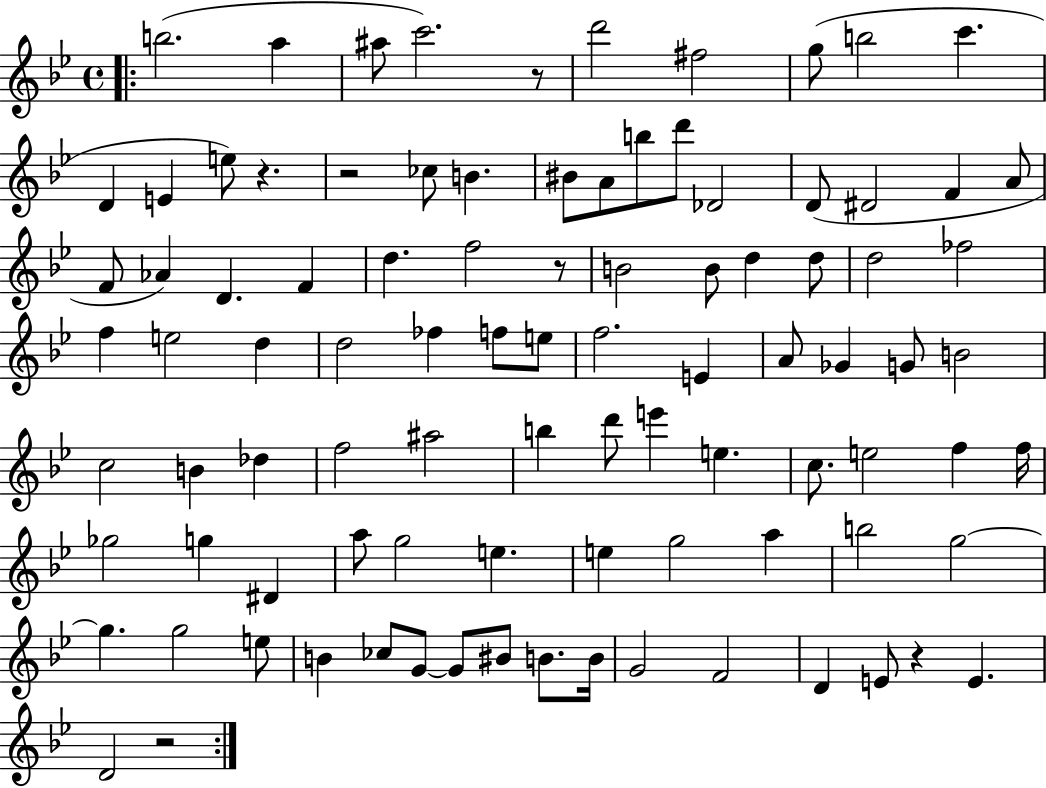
{
  \clef treble
  \time 4/4
  \defaultTimeSignature
  \key bes \major
  \repeat volta 2 { \bar ".|:" b''2.( a''4 | ais''8 c'''2.) r8 | d'''2 fis''2 | g''8( b''2 c'''4. | \break d'4 e'4 e''8) r4. | r2 ces''8 b'4. | bis'8 a'8 b''8 d'''8 des'2 | d'8( dis'2 f'4 a'8 | \break f'8 aes'4) d'4. f'4 | d''4. f''2 r8 | b'2 b'8 d''4 d''8 | d''2 fes''2 | \break f''4 e''2 d''4 | d''2 fes''4 f''8 e''8 | f''2. e'4 | a'8 ges'4 g'8 b'2 | \break c''2 b'4 des''4 | f''2 ais''2 | b''4 d'''8 e'''4 e''4. | c''8. e''2 f''4 f''16 | \break ges''2 g''4 dis'4 | a''8 g''2 e''4. | e''4 g''2 a''4 | b''2 g''2~ | \break g''4. g''2 e''8 | b'4 ces''8 g'8~ g'8 bis'8 b'8. b'16 | g'2 f'2 | d'4 e'8 r4 e'4. | \break d'2 r2 | }
}